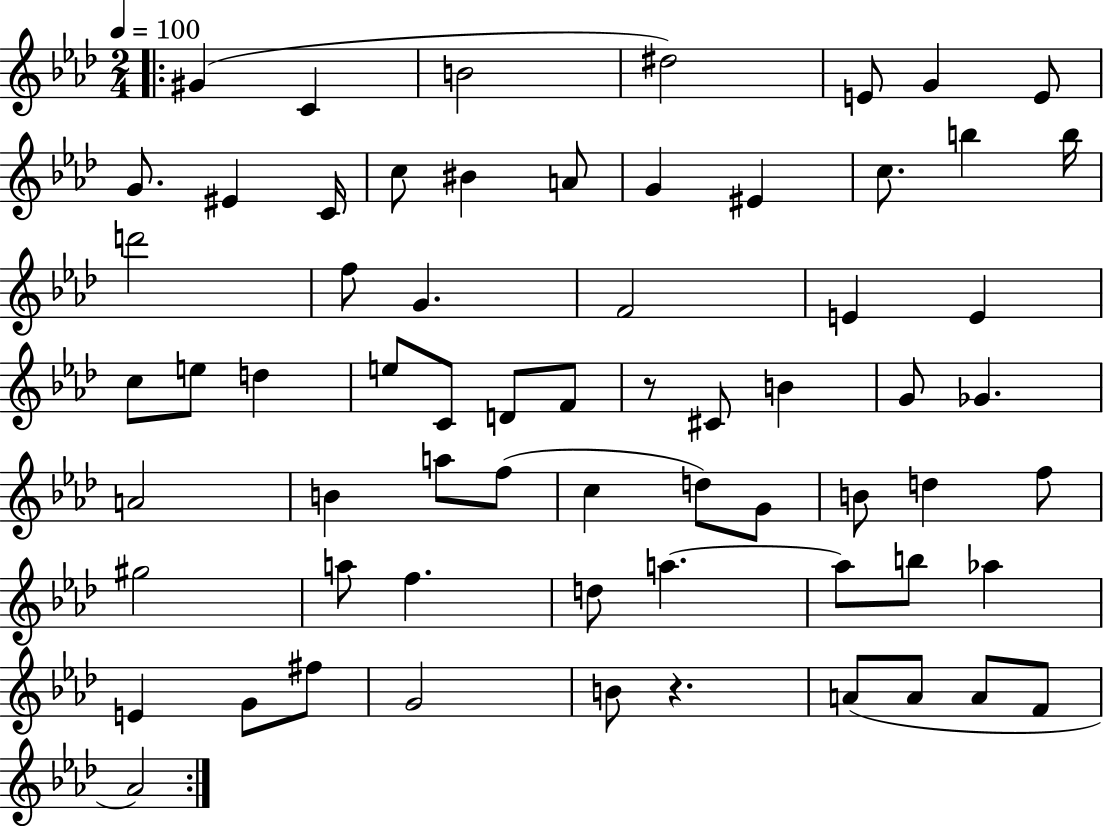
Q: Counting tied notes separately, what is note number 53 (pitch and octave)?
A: Ab5